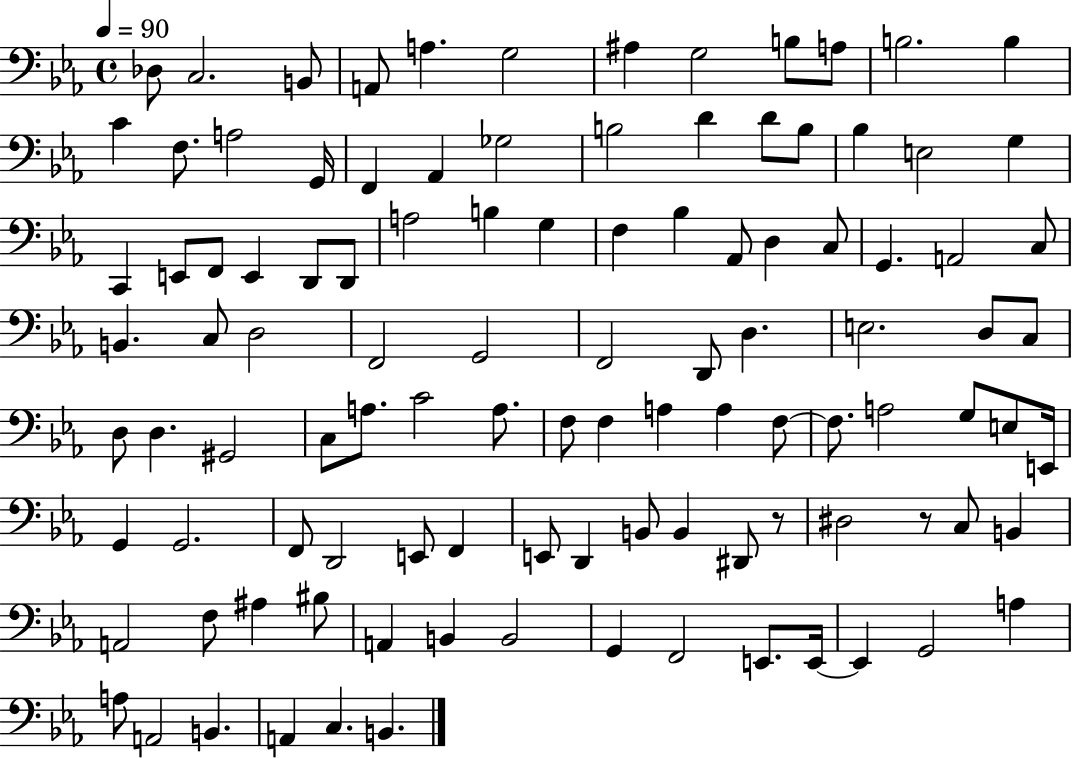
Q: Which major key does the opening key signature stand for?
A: Eb major